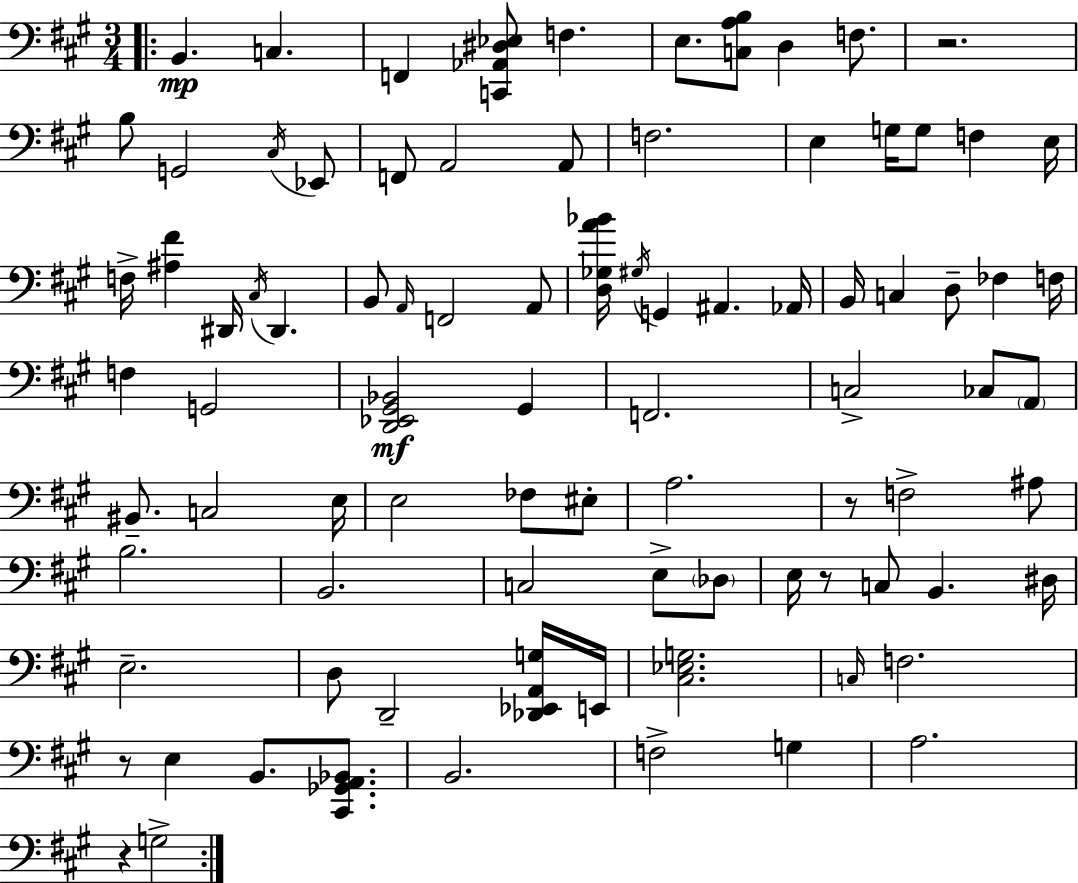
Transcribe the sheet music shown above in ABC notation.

X:1
T:
M:3/4
L:1/8
K:A clef=bass
|: !mp!B,,3 =C,3 | =F,,2 [=C,,_A,,^D,_E,] =F,3 | E,3/2 [=C,A,B,] D,2 =F,3/2 | z6 |
B, =G,,4 {/C,/2} _E,, | =F,, A,,4 A,, | =F,6 | E,2 =G,/2 =G, =F,2 E,/2 |
!accent!=F,/2 [^A,^F]2 ^D,,/2 {/C,/2} ^D,,3 | B,, {A,,/2} =F,,4 A,, | [D,_G,A_B]/2 {/^G,/2} =G,,2 ^A,,3 _A,,/2 | B,,/2 =C,2 !tenuto!D, _F,2 =F,/2 |
=F,2 =G,,4 | !mf![D,,_E,,G,,_B,,]4 G,,2 | =F,,6 | !accent!=C,4 _C, A,, |
!tenuto!^B,,3/2 =C,4 E,/2 | E,4 _F, .^E, | A,6 | z !accent!=F,4 ^A, |
B,6 | B,,6 | =C,4 !accent!E, _D, | E,/2 z =C, B,,3 ^D,/2 |
!tenuto!E,6 | D, !tenuto!D,,4 [_D,,_E,,A,,=G,]/2 =E,,/2 | [C,_E,=G,]6 | {=C,/2} =F,6 |
z E,2 B,,3/2 [C,,_G,,A,,_B,,]3/2 | B,,6 | !accent!=F,4 =G,2 | A,6 |
z2 !accent!=G,4 :|